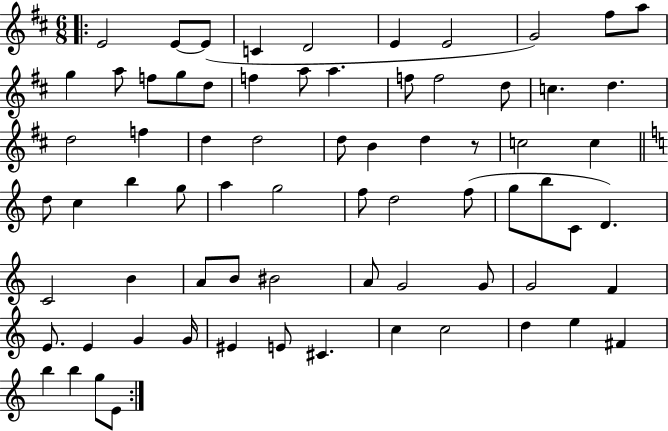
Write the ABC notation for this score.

X:1
T:
M:6/8
L:1/8
K:D
|: E4 E- (E | =C2 D4 | E2 E4 | G4) f a |
g2 a =f g d | =f2 a a3 | =f =f4 d | =c3 d3 |
d4 =f2 | d2 d4 | d B2 d2 z | =c4 =c2 ||
K:Am
d c2 b2 g | a2 g4 | f d4 (f | g b C D3) |
C4 B2 | A B ^B4 | A G4 G | G4 F2 |
E3/2 E2 G2 G/2 | ^E2 =E ^C3 | c2 c4 | d2 e2 ^F2 |
b2 b2 g E :|